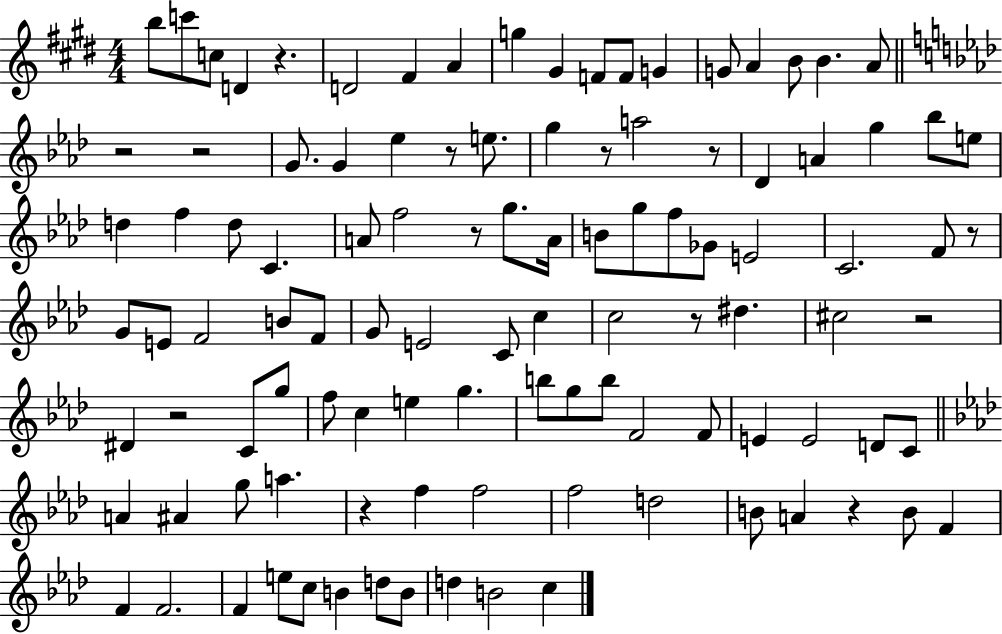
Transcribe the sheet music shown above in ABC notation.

X:1
T:
M:4/4
L:1/8
K:E
b =c' =c =D2 z3 | =D4 F2 A2 | =g2 ^G2 =F =F =G2 | =G A2 B B3 A ||
K:Ab
z4 z4 | G3/2 G2 e2 z =e3/2 | g2 z =a4 z | D2 =A2 g2 b =e |
=d2 f2 =d C3 | =A f4 z g3/2 =A/2 | =B g f _G =E4 | C6 F z |
G =E F4 =B F | G =E4 C c2 | c4 z ^d3 | ^c4 z4 |
^D2 z4 C g | f c2 =e2 g3 | =b g =b F4 F | =E2 =E4 =D C ||
K:Ab
=A2 ^A2 g =a3 | z2 f2 f4 | f4 =d4 | =B =A2 z2 =B F2 |
F2 F6 | F2 =e c =B2 =d =B | =d2 =B4 c2 |]